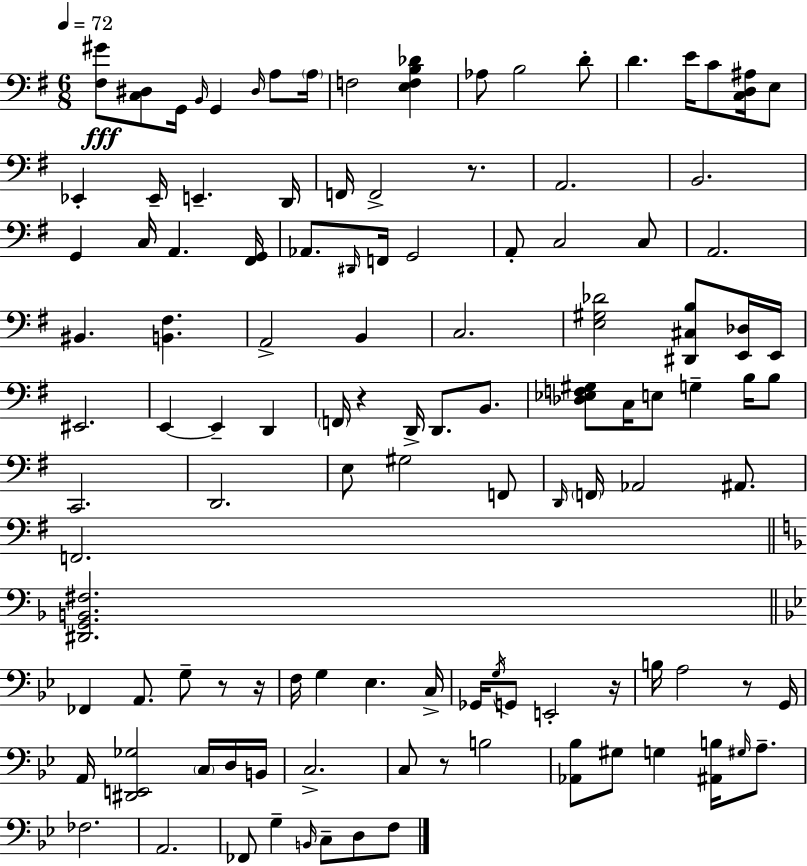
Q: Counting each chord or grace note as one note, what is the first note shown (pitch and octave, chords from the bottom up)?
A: [F#3,G#4]